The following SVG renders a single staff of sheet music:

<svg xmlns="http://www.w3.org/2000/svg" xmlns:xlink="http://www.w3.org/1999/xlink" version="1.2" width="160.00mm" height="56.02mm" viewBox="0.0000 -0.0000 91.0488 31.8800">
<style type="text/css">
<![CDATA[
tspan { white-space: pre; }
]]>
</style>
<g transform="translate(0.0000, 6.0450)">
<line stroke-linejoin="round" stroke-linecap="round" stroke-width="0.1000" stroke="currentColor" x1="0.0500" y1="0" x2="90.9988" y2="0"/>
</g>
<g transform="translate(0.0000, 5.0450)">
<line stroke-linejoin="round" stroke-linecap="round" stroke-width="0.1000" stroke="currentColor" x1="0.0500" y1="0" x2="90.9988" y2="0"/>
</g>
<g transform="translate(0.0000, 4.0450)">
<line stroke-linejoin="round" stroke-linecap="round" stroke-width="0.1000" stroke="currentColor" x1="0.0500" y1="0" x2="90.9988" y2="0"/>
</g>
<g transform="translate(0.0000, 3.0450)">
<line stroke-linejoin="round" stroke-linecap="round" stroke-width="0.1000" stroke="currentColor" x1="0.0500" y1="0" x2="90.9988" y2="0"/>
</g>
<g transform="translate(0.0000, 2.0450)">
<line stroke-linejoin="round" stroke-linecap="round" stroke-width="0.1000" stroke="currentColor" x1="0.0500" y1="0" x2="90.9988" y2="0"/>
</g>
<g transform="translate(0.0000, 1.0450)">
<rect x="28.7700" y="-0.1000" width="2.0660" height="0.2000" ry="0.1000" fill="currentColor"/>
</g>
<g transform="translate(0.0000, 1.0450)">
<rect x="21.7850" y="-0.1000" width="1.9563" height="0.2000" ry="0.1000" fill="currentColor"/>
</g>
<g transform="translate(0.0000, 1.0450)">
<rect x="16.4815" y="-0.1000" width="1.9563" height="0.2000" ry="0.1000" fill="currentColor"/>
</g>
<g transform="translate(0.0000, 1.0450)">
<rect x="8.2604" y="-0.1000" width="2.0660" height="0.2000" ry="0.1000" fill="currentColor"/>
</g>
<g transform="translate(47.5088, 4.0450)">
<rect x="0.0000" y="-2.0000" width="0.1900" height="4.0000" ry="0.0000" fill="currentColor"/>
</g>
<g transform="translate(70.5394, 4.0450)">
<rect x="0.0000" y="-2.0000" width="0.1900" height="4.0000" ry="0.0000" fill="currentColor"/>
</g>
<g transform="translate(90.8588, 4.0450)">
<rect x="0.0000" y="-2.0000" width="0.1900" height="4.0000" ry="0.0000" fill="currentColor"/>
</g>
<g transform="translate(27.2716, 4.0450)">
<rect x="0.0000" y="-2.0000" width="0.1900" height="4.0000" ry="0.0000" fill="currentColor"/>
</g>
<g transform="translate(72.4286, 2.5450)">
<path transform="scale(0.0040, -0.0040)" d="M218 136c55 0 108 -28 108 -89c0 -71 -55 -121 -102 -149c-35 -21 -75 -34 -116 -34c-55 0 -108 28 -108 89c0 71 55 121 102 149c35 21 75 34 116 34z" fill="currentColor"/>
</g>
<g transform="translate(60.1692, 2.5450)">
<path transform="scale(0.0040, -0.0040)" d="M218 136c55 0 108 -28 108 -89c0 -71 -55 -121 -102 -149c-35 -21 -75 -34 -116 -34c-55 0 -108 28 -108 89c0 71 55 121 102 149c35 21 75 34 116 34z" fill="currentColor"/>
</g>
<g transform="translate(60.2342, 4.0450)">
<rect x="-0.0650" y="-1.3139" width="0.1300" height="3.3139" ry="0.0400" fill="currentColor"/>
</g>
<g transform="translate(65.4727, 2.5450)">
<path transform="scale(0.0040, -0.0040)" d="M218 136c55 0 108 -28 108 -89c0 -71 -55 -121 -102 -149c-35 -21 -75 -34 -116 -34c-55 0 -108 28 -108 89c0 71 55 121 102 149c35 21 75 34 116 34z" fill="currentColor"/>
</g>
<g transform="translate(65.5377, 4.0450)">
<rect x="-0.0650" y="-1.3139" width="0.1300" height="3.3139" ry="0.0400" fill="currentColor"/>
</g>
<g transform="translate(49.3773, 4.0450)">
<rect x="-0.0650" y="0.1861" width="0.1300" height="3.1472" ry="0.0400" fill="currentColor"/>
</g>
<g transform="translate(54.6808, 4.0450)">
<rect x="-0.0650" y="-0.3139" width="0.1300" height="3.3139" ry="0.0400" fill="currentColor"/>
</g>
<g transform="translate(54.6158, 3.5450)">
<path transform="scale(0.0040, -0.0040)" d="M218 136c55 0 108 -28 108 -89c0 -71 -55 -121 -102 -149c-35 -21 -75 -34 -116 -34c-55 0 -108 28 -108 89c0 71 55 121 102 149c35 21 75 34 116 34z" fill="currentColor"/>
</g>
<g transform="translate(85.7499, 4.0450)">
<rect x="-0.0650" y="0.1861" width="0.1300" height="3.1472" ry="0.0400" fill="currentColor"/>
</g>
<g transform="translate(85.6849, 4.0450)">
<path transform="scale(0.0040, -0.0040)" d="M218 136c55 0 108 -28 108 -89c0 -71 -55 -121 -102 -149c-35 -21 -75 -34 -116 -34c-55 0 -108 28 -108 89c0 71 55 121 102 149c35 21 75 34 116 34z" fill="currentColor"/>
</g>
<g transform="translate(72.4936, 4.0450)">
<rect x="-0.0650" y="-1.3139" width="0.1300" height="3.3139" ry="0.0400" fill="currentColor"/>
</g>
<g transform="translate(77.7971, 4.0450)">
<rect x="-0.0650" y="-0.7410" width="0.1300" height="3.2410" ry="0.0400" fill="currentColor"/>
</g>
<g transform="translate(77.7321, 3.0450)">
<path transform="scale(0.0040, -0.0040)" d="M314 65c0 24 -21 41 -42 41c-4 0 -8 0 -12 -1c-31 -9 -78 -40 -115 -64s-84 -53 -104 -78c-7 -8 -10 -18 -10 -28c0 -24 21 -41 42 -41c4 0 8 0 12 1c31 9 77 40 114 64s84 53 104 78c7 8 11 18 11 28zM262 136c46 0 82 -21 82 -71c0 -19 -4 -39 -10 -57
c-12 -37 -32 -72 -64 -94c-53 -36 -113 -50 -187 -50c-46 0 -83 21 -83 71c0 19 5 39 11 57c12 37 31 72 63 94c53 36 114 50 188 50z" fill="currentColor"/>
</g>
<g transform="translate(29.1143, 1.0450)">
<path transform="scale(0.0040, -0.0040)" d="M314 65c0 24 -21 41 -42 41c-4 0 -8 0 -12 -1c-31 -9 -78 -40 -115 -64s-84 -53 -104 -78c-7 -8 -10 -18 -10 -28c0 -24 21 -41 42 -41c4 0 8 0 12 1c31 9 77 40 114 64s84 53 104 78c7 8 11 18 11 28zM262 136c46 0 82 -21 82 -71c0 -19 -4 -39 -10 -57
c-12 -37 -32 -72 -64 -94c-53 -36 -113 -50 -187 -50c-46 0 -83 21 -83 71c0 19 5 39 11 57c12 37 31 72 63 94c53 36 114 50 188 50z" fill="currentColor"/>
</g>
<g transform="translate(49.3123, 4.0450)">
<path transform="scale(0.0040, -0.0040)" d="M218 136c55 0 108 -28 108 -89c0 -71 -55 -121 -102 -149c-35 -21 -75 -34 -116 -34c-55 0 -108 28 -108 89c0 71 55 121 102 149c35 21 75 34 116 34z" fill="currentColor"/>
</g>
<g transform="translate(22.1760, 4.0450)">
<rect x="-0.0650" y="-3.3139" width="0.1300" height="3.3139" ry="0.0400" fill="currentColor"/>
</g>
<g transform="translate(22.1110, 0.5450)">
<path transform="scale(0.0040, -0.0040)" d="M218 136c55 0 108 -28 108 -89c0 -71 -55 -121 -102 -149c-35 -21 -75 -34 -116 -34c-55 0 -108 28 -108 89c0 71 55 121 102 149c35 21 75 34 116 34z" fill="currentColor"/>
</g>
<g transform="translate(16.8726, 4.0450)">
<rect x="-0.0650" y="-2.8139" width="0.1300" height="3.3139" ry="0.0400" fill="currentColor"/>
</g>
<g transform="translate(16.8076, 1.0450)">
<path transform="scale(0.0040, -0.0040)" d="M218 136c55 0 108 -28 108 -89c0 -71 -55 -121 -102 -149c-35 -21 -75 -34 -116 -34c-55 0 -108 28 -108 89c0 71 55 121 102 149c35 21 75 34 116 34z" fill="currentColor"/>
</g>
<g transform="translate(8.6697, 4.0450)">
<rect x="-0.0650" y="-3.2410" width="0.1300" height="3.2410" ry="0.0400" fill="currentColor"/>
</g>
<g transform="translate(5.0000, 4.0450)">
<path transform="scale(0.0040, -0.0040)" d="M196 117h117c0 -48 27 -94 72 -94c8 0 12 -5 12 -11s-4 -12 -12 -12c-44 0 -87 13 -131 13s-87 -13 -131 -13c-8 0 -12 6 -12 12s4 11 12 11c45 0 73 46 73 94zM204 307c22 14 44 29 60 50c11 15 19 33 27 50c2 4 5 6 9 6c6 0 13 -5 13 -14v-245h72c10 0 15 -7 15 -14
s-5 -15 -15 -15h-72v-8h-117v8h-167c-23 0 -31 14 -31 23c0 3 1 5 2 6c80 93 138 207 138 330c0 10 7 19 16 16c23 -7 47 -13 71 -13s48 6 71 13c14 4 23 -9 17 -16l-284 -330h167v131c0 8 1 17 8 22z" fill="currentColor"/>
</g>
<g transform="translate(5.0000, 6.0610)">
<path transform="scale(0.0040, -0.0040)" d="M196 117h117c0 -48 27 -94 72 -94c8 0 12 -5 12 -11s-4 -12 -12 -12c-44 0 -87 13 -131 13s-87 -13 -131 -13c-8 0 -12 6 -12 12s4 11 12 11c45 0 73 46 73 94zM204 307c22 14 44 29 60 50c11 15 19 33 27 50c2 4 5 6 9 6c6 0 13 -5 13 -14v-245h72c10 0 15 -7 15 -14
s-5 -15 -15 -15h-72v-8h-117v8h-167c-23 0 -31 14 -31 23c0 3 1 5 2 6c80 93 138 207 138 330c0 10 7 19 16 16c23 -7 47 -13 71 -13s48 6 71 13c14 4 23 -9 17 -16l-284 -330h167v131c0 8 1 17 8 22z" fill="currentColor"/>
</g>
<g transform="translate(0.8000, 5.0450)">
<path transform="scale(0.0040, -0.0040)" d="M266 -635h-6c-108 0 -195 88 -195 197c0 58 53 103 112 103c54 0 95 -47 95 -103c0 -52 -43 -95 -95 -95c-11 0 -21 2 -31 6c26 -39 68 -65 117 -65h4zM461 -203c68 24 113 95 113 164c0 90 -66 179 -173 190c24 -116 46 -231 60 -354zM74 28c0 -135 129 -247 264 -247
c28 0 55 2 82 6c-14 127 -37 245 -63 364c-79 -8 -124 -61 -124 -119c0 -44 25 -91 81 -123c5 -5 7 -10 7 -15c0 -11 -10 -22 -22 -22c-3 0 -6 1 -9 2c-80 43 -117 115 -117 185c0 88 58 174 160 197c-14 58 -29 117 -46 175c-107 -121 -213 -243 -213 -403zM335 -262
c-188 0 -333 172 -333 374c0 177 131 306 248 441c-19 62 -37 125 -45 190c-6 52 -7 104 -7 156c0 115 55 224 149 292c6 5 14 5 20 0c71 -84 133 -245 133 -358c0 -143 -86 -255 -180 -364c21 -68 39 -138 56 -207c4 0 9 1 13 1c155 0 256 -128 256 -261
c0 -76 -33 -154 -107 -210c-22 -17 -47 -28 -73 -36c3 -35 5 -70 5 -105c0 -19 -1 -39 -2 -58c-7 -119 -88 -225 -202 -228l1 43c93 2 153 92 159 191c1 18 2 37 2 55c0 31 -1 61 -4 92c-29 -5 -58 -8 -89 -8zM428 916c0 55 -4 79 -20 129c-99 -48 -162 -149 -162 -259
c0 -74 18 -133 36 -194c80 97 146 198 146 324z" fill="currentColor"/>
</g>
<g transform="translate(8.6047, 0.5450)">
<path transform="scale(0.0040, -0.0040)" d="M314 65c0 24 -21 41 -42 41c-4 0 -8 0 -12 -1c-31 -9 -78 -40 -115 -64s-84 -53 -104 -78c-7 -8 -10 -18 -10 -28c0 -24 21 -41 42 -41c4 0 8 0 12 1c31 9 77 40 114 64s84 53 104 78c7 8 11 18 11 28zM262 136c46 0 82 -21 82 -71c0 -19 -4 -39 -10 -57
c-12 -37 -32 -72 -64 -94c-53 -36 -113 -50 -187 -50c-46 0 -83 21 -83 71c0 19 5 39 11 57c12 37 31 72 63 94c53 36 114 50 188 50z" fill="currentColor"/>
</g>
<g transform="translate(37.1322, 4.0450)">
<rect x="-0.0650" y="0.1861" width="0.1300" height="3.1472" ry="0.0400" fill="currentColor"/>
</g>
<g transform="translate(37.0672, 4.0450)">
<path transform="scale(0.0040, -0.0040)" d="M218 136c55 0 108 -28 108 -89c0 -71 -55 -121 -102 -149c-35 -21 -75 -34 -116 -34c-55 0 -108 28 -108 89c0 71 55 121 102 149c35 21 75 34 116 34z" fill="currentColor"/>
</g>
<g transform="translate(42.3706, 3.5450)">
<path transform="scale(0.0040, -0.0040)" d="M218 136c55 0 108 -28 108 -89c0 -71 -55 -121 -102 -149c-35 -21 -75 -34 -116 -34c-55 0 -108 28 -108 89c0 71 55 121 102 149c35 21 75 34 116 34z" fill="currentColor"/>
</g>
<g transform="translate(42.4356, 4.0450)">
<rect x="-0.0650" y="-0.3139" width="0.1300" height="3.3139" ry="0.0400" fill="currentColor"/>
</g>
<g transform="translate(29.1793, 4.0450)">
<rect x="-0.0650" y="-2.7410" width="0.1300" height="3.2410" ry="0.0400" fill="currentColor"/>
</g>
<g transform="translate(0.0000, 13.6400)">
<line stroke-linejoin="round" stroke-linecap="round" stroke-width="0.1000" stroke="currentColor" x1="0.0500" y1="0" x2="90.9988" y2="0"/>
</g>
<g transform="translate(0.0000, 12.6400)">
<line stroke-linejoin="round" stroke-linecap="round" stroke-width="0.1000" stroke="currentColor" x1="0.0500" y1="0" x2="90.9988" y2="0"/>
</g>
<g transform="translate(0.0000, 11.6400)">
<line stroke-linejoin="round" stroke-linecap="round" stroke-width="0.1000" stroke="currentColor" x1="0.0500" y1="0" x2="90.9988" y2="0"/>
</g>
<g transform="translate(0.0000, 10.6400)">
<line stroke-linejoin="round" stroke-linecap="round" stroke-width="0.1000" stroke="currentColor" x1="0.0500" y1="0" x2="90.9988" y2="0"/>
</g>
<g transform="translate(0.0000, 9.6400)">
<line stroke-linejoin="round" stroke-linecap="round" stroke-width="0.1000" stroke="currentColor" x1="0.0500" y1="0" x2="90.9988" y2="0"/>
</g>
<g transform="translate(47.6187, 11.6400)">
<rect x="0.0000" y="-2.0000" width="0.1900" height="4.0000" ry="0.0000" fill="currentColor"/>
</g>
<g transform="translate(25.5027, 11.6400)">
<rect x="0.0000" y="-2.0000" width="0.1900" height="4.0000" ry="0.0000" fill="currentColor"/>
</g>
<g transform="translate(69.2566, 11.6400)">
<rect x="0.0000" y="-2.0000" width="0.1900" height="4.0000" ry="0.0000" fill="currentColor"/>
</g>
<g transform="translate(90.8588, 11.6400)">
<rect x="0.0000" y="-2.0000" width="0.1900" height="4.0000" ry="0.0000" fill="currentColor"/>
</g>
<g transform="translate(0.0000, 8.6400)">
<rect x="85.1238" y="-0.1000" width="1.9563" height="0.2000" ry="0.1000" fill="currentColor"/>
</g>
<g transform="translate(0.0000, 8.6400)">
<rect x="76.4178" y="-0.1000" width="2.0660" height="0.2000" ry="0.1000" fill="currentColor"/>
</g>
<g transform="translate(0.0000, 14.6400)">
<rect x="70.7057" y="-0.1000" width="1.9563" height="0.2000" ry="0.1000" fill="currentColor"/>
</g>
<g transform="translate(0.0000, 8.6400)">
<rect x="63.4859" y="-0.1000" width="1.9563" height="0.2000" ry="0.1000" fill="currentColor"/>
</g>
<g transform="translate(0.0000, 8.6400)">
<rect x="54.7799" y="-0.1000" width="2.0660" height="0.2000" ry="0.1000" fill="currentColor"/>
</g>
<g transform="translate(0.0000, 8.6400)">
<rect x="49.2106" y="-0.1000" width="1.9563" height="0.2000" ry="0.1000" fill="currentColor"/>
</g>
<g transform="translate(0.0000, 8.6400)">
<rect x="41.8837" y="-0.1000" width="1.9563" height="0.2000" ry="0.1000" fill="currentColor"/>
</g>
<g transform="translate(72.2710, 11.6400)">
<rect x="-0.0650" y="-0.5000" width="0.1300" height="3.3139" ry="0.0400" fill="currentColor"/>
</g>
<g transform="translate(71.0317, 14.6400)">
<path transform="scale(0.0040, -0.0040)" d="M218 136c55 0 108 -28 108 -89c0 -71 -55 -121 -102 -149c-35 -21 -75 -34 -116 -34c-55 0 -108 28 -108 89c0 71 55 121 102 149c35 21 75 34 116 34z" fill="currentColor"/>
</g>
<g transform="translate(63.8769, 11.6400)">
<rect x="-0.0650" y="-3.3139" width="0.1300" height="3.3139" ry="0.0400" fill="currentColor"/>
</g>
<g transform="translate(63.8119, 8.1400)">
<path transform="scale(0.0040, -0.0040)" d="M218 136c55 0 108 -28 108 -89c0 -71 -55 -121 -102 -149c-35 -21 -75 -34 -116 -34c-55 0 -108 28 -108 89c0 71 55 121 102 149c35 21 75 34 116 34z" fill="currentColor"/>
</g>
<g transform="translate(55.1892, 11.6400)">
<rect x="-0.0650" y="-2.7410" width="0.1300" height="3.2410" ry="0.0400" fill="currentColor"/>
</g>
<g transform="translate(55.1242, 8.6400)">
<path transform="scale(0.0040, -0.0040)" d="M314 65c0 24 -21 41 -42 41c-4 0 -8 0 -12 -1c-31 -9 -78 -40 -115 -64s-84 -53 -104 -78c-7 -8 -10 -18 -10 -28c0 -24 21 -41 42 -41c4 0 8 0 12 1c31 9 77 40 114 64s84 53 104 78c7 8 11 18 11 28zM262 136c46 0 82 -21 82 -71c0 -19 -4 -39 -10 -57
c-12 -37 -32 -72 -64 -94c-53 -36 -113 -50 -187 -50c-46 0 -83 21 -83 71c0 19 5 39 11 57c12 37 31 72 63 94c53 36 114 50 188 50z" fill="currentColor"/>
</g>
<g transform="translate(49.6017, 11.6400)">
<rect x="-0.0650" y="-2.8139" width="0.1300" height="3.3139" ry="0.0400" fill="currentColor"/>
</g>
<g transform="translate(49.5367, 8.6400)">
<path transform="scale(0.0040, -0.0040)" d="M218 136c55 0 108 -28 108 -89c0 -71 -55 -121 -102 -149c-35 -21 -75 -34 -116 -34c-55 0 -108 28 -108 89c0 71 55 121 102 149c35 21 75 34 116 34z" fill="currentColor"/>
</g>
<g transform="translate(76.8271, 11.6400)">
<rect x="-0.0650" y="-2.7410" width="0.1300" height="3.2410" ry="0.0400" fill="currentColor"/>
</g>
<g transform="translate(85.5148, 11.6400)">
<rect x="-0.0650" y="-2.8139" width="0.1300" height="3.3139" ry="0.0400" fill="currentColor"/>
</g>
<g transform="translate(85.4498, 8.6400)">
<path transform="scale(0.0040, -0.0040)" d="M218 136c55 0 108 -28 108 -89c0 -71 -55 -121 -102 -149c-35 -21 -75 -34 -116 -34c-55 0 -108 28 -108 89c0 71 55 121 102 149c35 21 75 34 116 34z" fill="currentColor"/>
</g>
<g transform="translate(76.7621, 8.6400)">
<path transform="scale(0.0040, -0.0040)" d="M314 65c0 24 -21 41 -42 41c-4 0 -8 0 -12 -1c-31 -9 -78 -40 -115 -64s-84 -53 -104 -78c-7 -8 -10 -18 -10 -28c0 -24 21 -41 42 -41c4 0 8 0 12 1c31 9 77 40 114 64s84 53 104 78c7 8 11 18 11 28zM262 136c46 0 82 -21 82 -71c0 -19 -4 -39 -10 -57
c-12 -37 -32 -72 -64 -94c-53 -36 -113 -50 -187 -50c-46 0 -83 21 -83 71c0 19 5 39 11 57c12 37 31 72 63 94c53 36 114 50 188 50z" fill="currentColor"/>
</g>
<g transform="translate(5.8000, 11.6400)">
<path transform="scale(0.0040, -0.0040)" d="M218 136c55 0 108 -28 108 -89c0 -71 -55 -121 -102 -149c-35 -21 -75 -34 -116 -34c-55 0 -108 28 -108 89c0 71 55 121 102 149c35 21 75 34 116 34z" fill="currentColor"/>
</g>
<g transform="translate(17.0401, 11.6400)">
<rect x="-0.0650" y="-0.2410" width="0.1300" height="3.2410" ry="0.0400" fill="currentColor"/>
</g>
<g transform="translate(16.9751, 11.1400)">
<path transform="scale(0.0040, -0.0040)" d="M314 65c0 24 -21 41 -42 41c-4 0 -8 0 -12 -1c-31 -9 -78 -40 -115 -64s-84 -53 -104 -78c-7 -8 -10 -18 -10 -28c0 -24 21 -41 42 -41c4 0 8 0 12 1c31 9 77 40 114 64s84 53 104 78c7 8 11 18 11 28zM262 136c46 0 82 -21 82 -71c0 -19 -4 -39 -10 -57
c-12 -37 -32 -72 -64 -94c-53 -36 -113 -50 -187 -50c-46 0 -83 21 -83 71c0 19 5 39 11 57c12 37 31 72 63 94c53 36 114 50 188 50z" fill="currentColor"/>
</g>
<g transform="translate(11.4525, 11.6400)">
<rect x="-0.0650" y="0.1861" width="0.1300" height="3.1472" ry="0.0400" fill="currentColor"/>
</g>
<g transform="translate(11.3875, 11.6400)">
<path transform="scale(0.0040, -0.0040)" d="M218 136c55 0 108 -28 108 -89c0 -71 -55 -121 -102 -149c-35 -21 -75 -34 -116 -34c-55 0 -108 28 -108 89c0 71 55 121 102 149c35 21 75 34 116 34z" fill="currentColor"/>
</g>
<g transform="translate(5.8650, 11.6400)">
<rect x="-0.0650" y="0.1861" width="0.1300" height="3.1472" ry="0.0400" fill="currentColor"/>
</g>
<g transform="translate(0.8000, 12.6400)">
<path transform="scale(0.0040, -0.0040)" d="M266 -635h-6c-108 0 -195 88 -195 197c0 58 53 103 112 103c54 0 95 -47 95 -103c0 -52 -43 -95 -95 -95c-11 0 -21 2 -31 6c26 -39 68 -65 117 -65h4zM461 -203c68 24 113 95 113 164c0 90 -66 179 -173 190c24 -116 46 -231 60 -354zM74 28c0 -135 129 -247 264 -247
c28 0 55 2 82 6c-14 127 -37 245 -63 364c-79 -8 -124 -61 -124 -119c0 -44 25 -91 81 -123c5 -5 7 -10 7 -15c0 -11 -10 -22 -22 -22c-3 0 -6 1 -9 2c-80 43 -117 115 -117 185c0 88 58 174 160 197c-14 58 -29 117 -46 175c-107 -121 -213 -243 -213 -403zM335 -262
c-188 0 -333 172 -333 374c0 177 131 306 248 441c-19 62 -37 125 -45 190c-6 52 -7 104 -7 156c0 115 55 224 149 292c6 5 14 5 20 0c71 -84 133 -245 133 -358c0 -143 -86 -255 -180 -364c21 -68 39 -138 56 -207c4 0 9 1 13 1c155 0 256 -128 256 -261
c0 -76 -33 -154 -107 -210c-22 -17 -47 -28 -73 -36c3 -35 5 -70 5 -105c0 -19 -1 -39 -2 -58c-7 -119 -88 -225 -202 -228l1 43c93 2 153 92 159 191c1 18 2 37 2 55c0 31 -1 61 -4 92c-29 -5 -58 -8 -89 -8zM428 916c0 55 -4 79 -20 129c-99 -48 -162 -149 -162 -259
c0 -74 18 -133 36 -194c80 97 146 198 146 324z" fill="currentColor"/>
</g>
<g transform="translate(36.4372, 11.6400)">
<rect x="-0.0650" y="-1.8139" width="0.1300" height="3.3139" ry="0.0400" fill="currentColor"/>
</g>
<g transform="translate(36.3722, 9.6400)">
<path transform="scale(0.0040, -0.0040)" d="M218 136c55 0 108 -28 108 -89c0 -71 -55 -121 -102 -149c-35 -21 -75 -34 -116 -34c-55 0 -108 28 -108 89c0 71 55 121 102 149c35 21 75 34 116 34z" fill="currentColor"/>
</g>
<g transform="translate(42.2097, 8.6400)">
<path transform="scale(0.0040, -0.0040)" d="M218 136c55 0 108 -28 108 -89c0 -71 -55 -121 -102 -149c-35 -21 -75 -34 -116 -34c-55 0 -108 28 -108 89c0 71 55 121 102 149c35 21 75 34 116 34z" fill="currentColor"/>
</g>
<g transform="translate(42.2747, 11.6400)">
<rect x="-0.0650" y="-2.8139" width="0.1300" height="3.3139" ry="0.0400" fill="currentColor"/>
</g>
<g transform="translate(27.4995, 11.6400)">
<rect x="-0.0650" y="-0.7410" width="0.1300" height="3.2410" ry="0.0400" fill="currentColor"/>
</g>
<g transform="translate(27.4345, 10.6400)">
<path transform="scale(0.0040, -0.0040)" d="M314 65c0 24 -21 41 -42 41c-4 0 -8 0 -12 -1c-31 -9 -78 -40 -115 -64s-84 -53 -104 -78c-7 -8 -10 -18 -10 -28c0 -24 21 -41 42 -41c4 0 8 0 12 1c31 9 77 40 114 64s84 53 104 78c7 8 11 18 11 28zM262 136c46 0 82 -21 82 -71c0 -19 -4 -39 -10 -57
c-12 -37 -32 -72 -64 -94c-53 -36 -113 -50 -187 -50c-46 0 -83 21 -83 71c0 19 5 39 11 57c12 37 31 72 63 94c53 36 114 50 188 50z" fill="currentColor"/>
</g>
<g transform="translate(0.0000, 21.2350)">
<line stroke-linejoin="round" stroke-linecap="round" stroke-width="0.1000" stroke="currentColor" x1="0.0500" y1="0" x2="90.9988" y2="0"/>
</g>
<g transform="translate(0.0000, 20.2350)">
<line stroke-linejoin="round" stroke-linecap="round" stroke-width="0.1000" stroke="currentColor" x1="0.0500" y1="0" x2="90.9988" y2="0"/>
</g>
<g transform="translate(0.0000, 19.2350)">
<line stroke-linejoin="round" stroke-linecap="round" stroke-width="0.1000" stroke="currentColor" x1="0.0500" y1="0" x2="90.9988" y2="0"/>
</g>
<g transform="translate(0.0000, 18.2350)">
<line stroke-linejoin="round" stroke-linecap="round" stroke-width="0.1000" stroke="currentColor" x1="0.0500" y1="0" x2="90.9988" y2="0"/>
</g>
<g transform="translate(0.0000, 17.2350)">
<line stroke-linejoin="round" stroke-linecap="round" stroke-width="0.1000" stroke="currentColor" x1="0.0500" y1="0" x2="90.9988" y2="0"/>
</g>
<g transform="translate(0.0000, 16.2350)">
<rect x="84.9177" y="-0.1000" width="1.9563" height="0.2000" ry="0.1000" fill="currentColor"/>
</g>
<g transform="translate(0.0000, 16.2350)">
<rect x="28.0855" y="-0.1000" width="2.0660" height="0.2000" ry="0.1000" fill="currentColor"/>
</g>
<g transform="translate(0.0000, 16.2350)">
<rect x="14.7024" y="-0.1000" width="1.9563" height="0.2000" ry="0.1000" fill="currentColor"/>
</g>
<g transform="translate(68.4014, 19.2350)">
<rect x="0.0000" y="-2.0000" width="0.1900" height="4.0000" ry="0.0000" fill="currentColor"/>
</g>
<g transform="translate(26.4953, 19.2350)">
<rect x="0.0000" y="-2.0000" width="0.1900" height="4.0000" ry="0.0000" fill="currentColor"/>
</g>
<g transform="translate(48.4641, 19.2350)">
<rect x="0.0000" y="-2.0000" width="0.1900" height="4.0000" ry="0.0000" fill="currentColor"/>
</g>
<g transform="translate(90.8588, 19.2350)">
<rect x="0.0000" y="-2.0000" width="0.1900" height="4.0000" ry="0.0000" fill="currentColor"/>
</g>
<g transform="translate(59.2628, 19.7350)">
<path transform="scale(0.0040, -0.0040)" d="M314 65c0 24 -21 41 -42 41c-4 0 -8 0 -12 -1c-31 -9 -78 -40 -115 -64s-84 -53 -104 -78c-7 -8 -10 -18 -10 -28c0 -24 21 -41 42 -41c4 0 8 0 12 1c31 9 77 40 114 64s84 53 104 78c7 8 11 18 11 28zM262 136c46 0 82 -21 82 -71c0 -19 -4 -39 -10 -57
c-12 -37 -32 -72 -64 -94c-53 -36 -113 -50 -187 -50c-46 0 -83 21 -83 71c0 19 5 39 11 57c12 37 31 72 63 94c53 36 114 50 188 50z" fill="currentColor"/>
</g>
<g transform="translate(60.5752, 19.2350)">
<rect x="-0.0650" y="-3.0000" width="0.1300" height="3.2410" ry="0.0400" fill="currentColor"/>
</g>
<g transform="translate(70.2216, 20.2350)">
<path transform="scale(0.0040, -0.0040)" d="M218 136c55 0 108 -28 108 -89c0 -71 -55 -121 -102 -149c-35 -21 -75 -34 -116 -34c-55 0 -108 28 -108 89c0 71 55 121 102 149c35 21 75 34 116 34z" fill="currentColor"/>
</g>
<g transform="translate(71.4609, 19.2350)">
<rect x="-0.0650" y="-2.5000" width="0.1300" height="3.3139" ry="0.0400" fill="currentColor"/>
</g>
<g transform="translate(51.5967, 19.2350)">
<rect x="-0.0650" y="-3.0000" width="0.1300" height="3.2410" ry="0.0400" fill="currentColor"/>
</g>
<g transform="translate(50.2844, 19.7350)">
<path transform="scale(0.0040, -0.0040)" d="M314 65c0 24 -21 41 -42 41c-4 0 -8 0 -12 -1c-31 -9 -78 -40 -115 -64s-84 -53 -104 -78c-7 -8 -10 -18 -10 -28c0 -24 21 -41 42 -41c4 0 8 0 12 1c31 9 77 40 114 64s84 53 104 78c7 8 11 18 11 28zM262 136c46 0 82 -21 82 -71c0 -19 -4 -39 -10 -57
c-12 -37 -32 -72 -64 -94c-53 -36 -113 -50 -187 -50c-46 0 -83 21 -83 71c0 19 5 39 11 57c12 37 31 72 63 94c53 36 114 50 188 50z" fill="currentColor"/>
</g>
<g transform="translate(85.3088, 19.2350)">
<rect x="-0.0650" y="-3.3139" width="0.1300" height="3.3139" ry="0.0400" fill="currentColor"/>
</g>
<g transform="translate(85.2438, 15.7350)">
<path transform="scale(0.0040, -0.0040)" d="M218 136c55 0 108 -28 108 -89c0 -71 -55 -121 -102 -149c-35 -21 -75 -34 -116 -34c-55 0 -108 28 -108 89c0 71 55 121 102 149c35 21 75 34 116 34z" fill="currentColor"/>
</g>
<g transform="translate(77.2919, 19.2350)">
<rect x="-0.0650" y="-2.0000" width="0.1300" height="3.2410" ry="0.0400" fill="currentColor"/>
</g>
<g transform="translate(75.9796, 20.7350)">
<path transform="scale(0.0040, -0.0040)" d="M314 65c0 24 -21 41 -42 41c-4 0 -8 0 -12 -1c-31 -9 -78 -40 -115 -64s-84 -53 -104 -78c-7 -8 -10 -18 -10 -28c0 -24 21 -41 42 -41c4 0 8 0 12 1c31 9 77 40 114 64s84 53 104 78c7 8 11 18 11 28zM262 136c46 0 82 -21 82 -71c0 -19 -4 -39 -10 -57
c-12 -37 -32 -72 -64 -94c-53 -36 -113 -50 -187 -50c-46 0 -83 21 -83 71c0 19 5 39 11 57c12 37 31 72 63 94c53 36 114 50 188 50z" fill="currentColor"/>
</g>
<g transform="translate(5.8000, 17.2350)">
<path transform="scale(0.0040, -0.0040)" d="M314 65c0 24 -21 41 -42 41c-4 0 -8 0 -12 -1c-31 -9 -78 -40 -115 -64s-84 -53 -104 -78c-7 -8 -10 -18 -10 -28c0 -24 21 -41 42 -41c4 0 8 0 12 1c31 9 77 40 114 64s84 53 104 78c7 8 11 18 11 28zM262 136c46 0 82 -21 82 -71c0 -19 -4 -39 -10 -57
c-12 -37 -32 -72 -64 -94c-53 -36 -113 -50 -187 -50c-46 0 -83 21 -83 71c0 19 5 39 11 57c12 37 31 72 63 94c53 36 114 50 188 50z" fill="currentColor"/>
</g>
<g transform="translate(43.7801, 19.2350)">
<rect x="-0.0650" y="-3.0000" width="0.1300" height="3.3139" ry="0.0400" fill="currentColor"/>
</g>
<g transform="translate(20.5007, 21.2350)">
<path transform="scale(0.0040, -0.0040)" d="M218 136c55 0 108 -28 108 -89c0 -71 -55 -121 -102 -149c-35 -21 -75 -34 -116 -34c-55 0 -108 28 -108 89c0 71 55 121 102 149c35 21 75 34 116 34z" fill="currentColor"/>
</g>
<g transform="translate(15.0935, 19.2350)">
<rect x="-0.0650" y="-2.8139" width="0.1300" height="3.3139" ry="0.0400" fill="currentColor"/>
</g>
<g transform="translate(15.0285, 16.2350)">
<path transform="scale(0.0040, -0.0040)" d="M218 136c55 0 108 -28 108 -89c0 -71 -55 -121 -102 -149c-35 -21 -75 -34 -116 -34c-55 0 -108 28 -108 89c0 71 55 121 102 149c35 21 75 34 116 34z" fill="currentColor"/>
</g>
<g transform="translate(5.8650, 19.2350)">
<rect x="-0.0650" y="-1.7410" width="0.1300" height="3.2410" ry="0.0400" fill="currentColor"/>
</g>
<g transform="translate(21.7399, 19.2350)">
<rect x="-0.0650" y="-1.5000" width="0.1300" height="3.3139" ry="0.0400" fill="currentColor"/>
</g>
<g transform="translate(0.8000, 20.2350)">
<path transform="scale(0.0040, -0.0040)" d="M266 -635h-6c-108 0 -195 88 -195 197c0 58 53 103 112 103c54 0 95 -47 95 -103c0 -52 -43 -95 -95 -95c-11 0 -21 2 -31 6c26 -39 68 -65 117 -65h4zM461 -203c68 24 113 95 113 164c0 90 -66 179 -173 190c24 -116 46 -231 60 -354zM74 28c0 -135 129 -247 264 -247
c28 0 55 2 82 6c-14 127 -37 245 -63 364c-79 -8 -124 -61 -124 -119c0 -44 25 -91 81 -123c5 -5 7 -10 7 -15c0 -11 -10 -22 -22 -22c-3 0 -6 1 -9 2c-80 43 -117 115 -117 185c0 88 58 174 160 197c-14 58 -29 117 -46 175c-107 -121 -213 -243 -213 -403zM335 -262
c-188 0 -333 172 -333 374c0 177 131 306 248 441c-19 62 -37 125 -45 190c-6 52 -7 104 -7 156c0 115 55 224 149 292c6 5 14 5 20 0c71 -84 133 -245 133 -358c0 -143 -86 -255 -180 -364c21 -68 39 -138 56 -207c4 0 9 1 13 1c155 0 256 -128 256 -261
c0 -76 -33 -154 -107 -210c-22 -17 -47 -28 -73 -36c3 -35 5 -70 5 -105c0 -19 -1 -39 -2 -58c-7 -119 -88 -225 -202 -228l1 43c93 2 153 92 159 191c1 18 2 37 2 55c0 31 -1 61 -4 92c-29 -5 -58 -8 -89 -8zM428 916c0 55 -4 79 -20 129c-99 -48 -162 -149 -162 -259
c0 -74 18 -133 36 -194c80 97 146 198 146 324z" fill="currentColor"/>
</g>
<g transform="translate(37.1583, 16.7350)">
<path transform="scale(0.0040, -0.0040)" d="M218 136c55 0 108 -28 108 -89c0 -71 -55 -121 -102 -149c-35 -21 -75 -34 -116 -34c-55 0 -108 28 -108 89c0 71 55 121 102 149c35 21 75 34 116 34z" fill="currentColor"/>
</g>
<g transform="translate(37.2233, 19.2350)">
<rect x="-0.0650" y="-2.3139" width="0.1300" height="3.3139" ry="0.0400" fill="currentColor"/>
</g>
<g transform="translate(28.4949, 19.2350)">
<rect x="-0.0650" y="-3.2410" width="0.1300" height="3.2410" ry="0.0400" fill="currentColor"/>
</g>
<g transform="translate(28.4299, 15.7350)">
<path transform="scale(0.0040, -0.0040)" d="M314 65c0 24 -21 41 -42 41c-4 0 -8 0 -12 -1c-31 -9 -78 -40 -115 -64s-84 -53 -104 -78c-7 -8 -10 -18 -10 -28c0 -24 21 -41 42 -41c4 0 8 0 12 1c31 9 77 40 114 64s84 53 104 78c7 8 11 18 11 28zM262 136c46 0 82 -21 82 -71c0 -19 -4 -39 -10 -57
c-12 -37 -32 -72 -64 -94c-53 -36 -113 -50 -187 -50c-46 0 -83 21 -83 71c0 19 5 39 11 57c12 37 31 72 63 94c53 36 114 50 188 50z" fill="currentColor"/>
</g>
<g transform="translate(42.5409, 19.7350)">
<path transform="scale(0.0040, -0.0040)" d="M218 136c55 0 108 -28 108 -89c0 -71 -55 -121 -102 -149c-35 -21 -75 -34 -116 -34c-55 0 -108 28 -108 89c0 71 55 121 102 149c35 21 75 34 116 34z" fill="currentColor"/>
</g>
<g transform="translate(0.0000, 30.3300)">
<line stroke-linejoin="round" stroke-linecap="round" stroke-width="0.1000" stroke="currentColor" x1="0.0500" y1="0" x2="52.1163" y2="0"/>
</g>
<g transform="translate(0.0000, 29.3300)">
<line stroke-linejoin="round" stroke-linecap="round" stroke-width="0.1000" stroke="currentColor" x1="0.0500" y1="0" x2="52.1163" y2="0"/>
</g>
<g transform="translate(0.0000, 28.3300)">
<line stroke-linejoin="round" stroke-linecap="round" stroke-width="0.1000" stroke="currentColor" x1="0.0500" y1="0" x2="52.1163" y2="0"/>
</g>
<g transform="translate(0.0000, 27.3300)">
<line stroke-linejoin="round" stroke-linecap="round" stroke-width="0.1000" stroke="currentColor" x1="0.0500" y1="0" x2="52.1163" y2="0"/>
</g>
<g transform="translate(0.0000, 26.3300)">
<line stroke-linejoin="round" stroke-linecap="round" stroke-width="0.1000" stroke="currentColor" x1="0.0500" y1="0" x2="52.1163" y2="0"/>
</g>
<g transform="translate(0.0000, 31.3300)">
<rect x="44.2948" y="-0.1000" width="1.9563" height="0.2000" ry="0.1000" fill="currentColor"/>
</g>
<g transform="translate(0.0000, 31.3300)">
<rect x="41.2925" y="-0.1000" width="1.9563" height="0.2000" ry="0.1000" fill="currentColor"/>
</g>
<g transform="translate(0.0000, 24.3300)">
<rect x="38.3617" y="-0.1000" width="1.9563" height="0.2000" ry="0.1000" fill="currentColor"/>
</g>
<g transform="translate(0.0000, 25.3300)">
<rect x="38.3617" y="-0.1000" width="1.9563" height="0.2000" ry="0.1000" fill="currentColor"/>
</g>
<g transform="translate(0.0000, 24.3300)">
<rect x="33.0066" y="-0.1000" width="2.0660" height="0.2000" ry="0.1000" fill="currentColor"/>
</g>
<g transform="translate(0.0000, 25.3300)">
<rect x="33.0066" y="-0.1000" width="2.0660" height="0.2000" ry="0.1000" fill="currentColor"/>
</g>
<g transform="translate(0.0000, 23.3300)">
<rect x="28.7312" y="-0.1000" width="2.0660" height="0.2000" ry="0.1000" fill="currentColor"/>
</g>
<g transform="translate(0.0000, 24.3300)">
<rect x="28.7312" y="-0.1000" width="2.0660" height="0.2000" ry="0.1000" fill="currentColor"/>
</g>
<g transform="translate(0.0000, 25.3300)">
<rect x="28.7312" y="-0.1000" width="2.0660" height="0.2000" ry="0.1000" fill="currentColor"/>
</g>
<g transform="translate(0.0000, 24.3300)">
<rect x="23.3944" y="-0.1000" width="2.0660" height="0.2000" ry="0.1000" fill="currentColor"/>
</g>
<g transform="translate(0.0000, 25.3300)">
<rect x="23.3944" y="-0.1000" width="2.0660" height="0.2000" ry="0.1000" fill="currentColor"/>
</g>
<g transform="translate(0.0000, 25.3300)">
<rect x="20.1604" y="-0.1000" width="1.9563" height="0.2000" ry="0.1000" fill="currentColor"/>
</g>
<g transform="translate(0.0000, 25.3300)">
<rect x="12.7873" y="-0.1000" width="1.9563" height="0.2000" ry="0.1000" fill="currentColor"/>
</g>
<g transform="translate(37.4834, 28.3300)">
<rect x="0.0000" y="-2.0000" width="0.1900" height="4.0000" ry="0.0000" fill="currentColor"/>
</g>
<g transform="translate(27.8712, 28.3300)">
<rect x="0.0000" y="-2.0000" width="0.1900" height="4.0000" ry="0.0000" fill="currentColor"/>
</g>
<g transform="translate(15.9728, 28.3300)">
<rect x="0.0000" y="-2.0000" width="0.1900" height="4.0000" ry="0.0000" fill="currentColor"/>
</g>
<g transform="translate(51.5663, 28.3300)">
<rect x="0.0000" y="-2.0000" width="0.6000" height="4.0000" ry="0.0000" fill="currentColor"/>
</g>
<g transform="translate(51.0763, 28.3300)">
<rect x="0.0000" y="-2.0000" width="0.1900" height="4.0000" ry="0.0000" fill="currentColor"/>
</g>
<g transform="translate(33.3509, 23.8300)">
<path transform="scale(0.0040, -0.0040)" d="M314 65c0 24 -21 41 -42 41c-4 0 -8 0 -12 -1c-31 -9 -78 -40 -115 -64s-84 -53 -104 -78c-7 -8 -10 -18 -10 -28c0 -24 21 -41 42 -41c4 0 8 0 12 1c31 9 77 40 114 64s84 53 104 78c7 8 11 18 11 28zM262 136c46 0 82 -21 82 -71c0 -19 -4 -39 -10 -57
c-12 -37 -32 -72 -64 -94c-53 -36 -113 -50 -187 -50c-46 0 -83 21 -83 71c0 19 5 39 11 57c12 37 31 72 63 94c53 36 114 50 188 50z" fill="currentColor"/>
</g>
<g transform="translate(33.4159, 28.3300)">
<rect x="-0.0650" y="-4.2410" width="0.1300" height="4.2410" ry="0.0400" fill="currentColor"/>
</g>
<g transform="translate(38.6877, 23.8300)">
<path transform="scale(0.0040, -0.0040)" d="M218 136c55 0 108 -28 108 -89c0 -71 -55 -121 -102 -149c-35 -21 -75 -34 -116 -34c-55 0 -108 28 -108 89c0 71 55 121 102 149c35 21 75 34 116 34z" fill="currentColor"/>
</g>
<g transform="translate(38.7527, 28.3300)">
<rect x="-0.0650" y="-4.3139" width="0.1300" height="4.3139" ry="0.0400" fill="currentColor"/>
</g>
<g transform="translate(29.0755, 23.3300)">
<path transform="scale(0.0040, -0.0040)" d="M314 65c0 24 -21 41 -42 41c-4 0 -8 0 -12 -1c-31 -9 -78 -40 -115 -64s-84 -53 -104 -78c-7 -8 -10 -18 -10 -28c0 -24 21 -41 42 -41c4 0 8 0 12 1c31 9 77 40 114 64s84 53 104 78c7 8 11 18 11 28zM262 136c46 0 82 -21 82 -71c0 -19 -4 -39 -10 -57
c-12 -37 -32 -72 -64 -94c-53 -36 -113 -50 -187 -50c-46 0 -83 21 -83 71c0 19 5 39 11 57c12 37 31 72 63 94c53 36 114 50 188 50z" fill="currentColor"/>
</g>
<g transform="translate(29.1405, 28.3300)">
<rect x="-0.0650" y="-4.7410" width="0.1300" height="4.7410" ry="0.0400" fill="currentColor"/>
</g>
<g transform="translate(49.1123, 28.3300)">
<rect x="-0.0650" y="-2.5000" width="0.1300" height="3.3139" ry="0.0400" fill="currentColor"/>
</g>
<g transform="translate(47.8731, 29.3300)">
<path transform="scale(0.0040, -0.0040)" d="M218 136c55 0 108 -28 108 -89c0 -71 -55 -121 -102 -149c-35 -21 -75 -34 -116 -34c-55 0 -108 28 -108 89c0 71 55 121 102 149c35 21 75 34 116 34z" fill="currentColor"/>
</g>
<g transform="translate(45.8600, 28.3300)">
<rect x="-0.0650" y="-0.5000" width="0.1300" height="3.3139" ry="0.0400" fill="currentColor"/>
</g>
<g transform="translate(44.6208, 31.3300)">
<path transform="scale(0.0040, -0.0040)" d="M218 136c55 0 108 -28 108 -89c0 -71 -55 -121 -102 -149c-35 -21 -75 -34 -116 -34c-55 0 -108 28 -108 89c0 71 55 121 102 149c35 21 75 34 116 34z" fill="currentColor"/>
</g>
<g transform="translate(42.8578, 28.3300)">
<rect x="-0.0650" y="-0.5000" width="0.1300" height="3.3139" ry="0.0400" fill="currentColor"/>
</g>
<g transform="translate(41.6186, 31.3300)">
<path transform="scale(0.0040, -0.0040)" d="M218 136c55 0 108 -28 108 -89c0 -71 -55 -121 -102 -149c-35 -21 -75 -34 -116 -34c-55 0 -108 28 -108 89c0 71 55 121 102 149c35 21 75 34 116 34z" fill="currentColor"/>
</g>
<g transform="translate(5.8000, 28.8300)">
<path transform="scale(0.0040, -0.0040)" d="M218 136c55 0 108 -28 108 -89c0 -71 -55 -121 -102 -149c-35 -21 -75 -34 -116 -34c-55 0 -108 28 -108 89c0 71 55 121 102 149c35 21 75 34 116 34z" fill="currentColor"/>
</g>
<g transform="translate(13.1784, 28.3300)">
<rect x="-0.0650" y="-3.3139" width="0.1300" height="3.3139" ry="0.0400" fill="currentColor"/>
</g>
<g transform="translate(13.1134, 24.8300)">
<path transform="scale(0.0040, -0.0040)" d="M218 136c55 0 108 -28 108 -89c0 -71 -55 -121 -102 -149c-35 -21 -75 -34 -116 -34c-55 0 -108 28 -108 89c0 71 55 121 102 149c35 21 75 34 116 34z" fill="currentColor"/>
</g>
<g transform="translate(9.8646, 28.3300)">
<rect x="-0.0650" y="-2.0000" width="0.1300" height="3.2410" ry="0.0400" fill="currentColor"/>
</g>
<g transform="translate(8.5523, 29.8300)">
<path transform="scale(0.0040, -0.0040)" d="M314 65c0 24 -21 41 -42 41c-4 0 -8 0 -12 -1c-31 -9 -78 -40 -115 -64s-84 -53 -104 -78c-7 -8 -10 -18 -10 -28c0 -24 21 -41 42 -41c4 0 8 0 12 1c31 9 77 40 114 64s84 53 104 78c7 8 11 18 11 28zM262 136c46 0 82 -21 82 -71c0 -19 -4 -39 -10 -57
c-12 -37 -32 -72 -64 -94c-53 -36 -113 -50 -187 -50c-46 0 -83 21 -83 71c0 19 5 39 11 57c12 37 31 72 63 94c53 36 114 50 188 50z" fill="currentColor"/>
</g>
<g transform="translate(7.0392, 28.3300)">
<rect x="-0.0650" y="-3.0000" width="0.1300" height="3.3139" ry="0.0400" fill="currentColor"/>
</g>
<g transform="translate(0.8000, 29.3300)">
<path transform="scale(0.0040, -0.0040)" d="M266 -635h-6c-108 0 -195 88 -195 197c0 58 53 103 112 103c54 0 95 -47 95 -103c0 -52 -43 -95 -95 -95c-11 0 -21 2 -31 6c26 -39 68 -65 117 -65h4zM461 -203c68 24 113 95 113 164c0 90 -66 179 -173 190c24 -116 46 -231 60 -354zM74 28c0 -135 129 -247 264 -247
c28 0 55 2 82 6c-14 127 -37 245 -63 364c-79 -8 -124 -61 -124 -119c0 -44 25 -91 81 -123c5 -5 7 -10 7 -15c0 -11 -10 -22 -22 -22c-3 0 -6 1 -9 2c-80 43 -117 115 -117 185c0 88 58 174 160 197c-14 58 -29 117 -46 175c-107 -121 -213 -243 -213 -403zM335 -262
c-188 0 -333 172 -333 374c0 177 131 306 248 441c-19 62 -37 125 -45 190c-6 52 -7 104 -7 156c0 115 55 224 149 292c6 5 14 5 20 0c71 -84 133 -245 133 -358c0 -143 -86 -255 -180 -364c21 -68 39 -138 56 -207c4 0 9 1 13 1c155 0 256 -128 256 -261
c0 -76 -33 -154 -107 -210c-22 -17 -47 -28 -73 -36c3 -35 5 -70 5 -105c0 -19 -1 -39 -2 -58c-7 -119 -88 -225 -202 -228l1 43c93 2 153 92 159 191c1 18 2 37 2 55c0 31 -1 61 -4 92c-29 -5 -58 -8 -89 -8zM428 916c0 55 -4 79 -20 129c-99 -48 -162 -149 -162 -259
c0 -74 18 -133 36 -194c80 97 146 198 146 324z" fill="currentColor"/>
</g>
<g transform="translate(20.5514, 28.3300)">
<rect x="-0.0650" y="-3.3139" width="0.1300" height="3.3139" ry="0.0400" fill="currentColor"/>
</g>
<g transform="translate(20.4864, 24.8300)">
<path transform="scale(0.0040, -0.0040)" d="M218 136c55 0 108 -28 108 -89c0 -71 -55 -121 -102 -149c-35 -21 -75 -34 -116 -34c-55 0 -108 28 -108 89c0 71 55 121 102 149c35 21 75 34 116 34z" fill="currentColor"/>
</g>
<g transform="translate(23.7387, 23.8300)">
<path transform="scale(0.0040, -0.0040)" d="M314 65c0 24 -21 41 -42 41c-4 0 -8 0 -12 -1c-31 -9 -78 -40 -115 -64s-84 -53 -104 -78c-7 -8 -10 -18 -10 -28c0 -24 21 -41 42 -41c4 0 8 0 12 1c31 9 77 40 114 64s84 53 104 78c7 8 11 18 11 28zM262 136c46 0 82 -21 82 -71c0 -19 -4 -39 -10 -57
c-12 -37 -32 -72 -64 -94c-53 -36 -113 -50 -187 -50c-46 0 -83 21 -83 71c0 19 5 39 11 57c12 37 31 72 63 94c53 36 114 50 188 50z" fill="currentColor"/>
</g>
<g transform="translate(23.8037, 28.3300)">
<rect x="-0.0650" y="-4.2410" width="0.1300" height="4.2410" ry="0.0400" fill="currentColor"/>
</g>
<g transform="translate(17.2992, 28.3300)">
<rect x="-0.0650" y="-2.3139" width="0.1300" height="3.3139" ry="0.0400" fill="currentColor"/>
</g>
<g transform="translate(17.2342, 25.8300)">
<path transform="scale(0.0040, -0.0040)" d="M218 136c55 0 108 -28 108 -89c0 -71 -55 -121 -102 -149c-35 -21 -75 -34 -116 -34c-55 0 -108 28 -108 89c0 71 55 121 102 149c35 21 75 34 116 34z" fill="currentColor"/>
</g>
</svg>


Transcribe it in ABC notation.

X:1
T:
M:4/4
L:1/8
K:C
b4 a2 b2 | a4 B2 c2 | B2 c2 e2 e2 | e2 d4 B2 |
B2 B2 c4 | d4 f2 a2 | a2 a4 b2 | C2 a4 a2 |
f4 a2 E2 | b4 g2 A2 | A4 A4 | G2 F4 b2 |
A2 F4 b2 | g2 b2 d'4 | e'4 d'4 | d'2 C2 C2 G2 |]